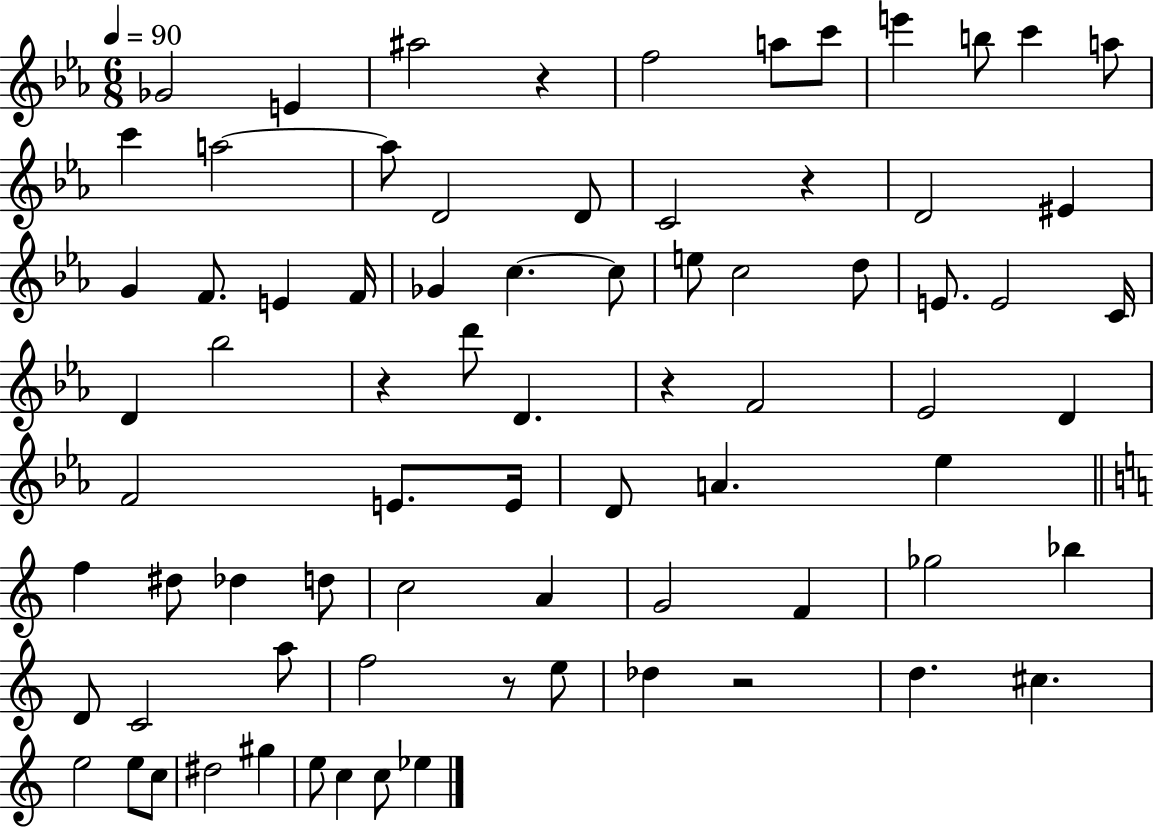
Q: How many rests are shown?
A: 6